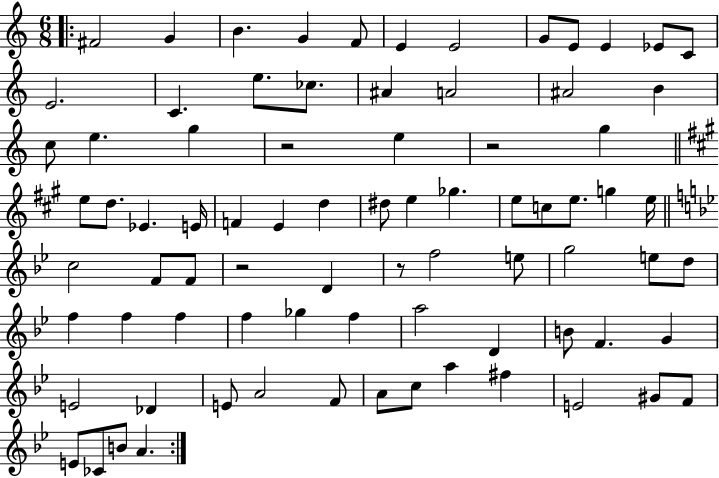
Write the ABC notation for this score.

X:1
T:
M:6/8
L:1/8
K:C
|: ^F4 G2 | B3 G2 F | E2 E4 | G E E2 _E C |
E6 | C3 e3/2 _c3/2 | ^A2 =A4 | ^A4 B2 |
c e3 g2 | z4 e2 | z4 g2 ||
K:A
e d3/2 _E3 =E/2 | =F2 E2 d2 | ^d e2 _g3 | e =c e3/2 =g2 e/2 ||
K:Bb
c4 F F | z4 D2 | z f4 =e | g4 =e d |
f2 f2 f2 | f2 _g2 f2 | a4 D2 | =B F3 G2 |
=E4 _D2 | =E A4 F | A c a2 ^f2 | =E4 ^G F |
=E _C =B A3 :|